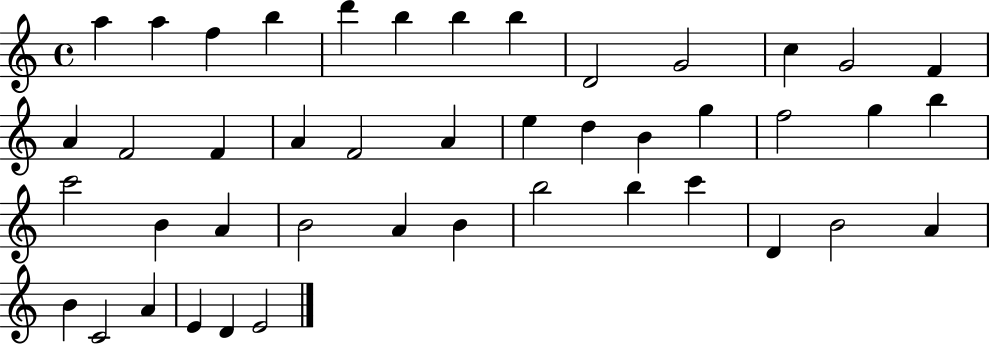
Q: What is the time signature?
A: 4/4